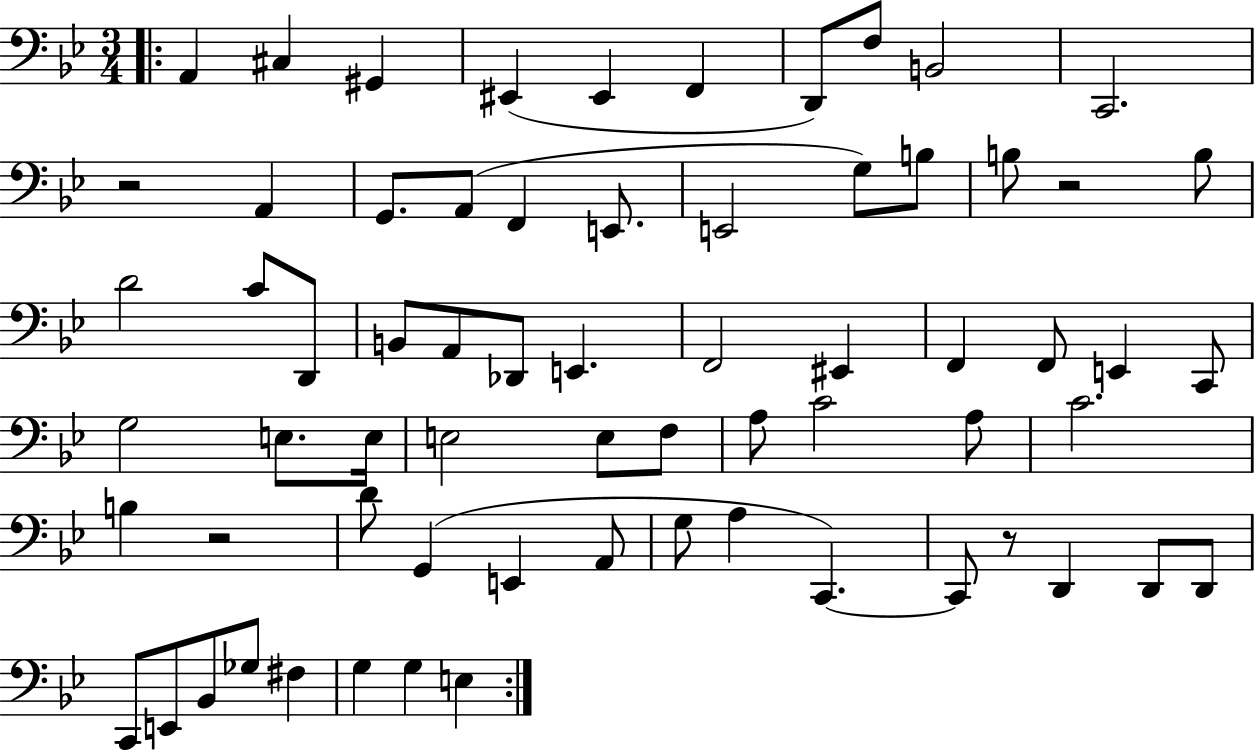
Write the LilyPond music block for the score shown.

{
  \clef bass
  \numericTimeSignature
  \time 3/4
  \key bes \major
  \repeat volta 2 { \bar ".|:" a,4 cis4 gis,4 | eis,4( eis,4 f,4 | d,8) f8 b,2 | c,2. | \break r2 a,4 | g,8. a,8( f,4 e,8. | e,2 g8) b8 | b8 r2 b8 | \break d'2 c'8 d,8 | b,8 a,8 des,8 e,4. | f,2 eis,4 | f,4 f,8 e,4 c,8 | \break g2 e8. e16 | e2 e8 f8 | a8 c'2 a8 | c'2. | \break b4 r2 | d'8 g,4( e,4 a,8 | g8 a4 c,4.~) | c,8 r8 d,4 d,8 d,8 | \break c,8 e,8 bes,8 ges8 fis4 | g4 g4 e4 | }
}